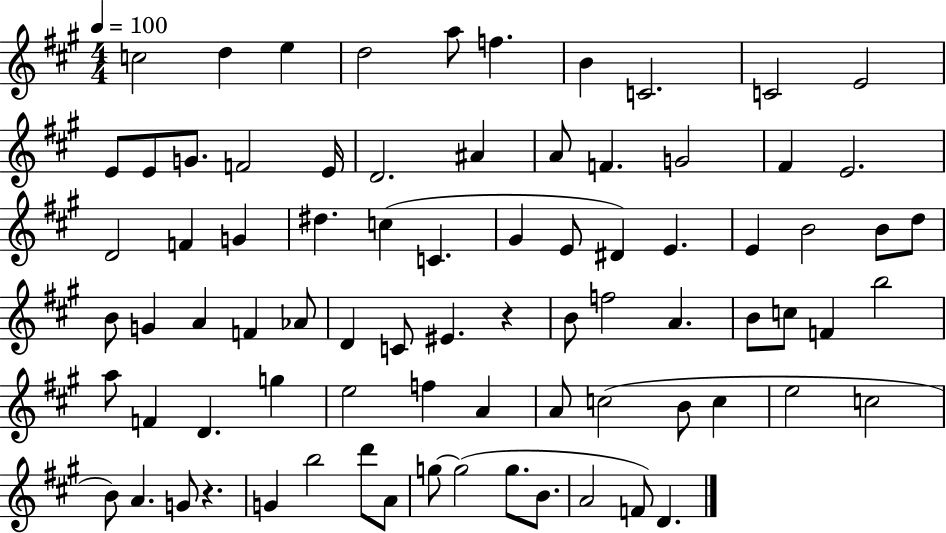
X:1
T:
M:4/4
L:1/8
Q:1/4=100
K:A
=c4 d2 e2 | d4 a =f3 | B2 =C6 | =C4 E4 |
E E =G3/2 =F4 E/2 | D6 ^A2 | A =F3 =G4 | F2 E6 |
D4 =F2 =G2 | ^d3 (=c2 =C3 | G2 E ^D2) E3 | E2 B4 B d |
B =G2 A2 =F2 _A | D2 =C ^E3 z2 | B =f4 A3 | B =c =F2 b4 |
a =F2 D3 =g2 | e4 =f2 A2 | A (=c4 B =c2 | e4 =c4 |
B) A3 =G z3 | =G2 b4 d' A | =g- (=g4 =g3/2 B3/2 | A4 =F) D3 |]